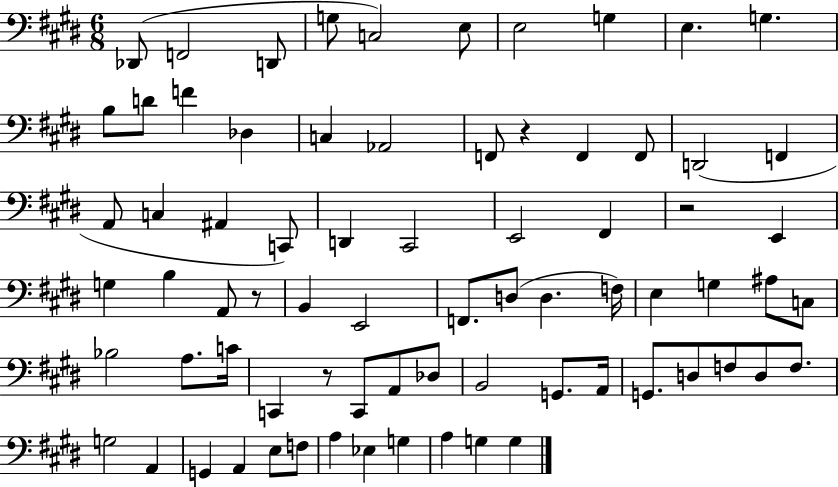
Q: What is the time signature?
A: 6/8